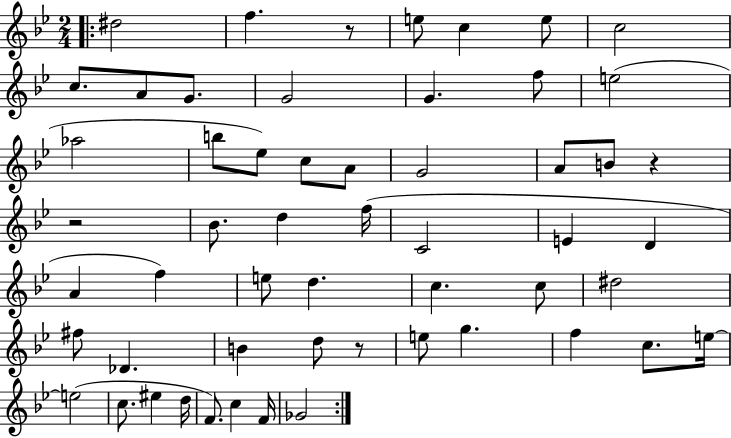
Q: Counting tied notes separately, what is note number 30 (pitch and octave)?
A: E5